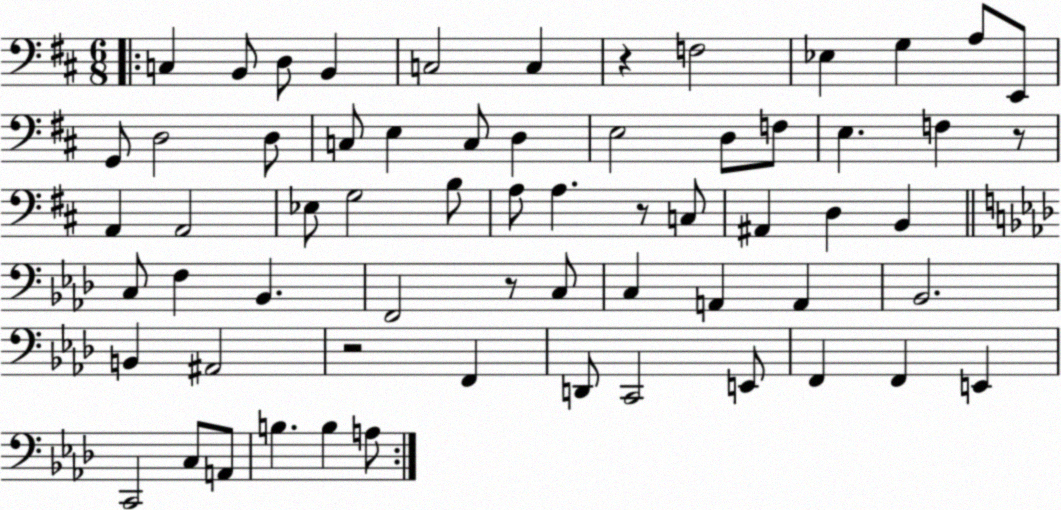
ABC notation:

X:1
T:
M:6/8
L:1/8
K:D clef=bass
|: =C,2 B,, D, B,,2 | =C,4 =C,2 | z2 =F,4 | _E,2 G,2 A, =E,, |
G,, D,4 D, | =C, E,2 =C, D,2 | E,4 D, =F, | E,3 =F,2 z |
A,,2 A,,4 | _E, G,4 B, | A, A,3 z =C, | ^A,,2 D,2 B,,2 ||
K:Ab clef=bass
C, F,2 B,,3 | F,,4 z C, | C,2 =A,,2 =A,,2 | B,,6 |
=B,,2 ^A,,4 | z4 F,,2 | =D,, C,,4 =E,, | F,,2 F,,2 =E,,2 |
C,,4 C, =A,, | =B,3 =B,2 =A, :|